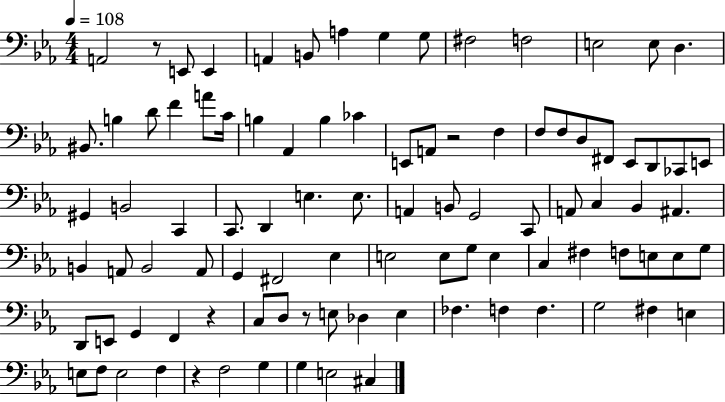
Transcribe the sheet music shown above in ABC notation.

X:1
T:
M:4/4
L:1/8
Q:1/4=108
K:Eb clef=bass
=A,,4 z =E,, =E,,2 | =A,,2 =B,, =A,2 G,2 G, | ^F,4 =F,4 | =E,4 =E, D,3 |
^B,,3/2 =B,2 D F2 =A C/2 | =B,2 A,,2 =B,2 _C2 | =E,, =A,, z4 F,2 | F, F, D, ^F,, E,, D,, _C,, =E,, |
^G,,2 =B,,4 C,,2 | C,,3/2 D,,2 =E,3 =E,3/2 | =A,,2 =B,, G,,4 C,, | =A,, C,2 B,,2 ^A,,3 |
=B,,2 =A,, =B,,4 =A,, | G,,2 ^F,,4 E,2 | =E,4 =E, G, =E,2 | C,2 ^F,2 =F, =E, =E, G, |
D,, =E,, G,,2 F,,2 z2 | C, D, z =E, _D,2 =E,2 | _F,3 =F,2 =F,3 | G,4 ^F,2 =E,2 |
=E, F, =E,4 F,2 | z2 F,4 G,2 | G,2 =E,4 ^C,2 |]